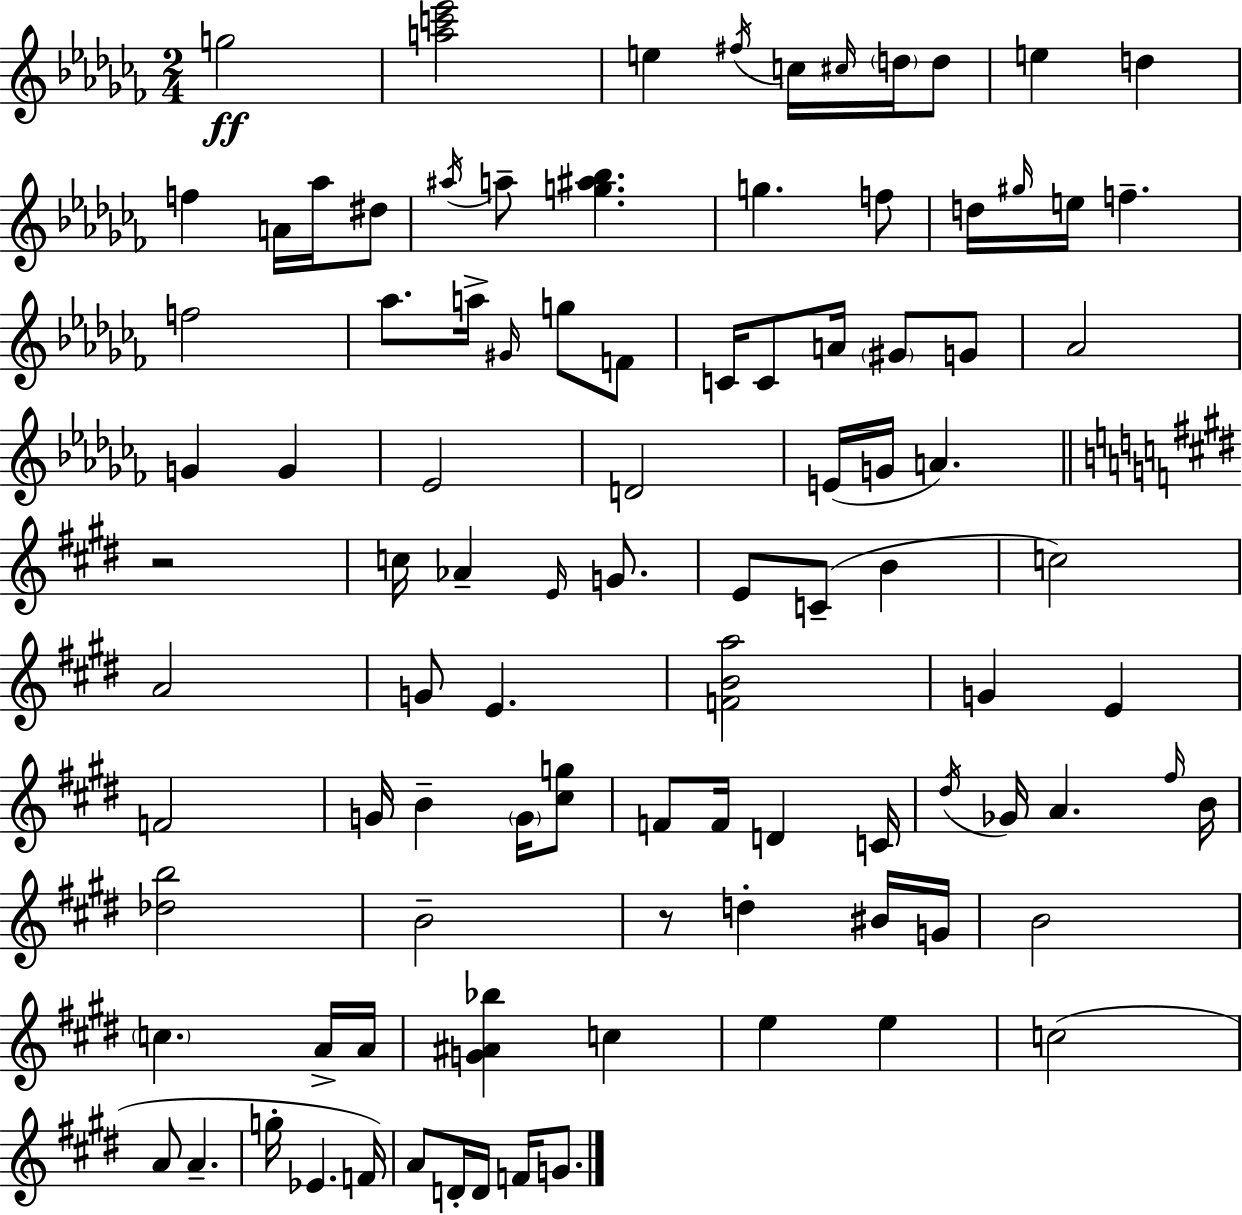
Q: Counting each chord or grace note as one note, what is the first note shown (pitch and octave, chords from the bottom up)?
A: G5